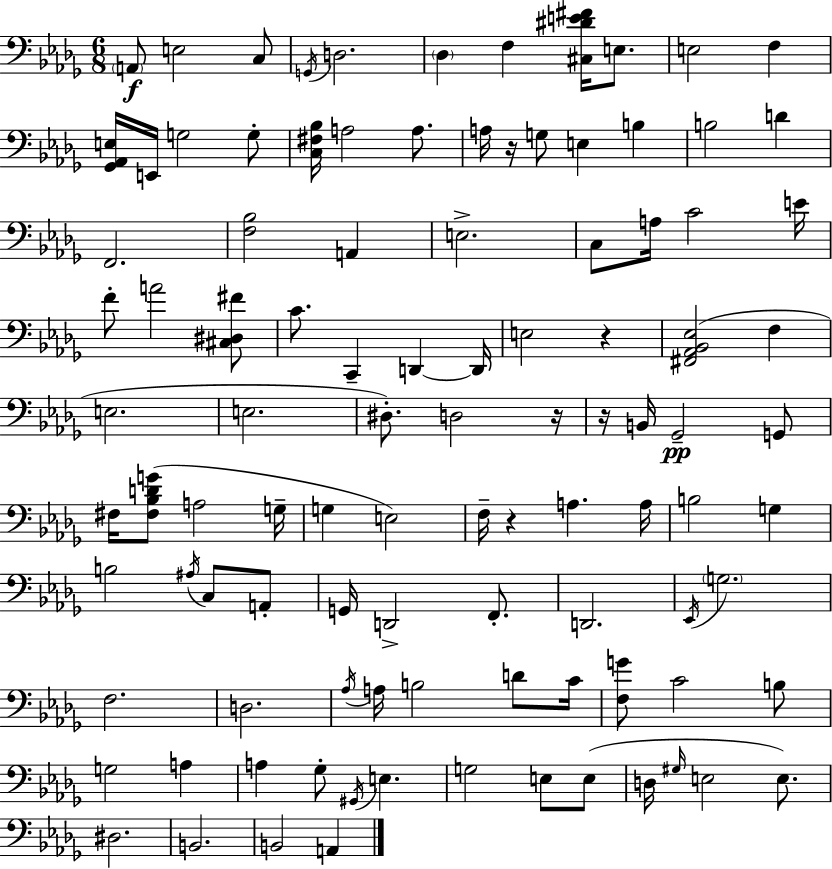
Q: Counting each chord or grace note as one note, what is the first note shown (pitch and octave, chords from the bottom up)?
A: A2